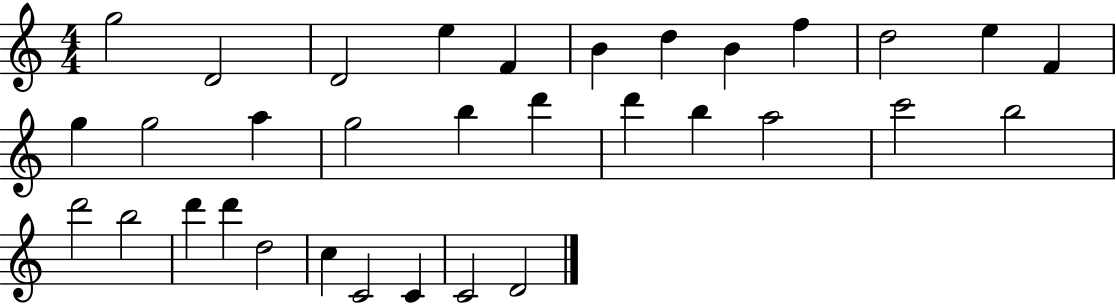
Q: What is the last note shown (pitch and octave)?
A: D4